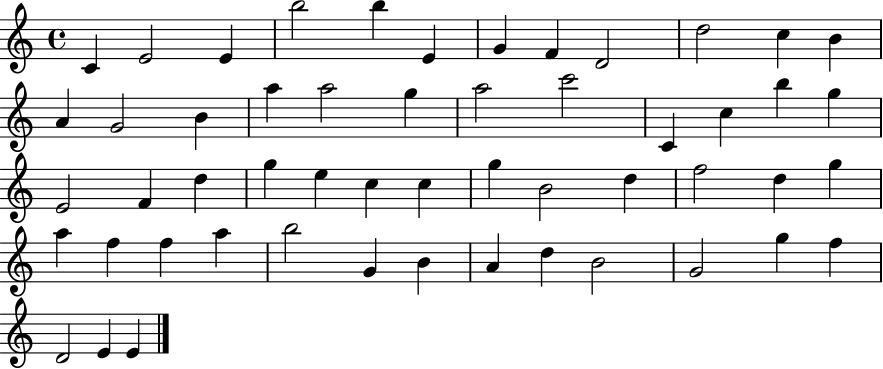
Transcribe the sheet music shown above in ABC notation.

X:1
T:
M:C
L:1/8
K:C
C2 E4 E2 | b4 b2 E2 | G2 F2 D4 | d4 c2 B2 |
A2 G4 B2 | a2 a4 g2 | a4 c'4 | C2 c2 b2 g2 |
E4 F2 d2 | g2 e2 c2 c2 | g2 B4 d2 | f4 d2 g2 |
a2 f2 f2 a2 | b4 G2 B2 | A2 d2 B4 | G4 g2 f2 |
D4 E2 E2 |]